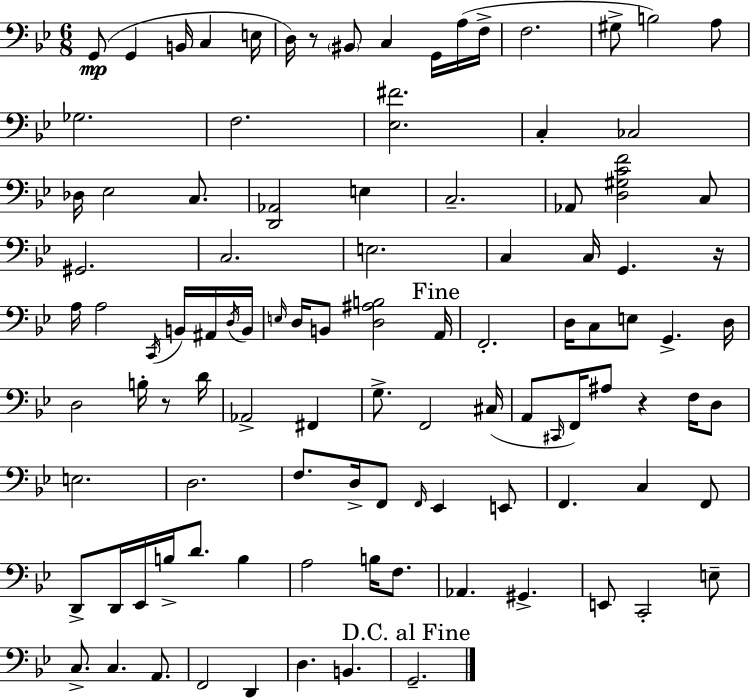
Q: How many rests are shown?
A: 4